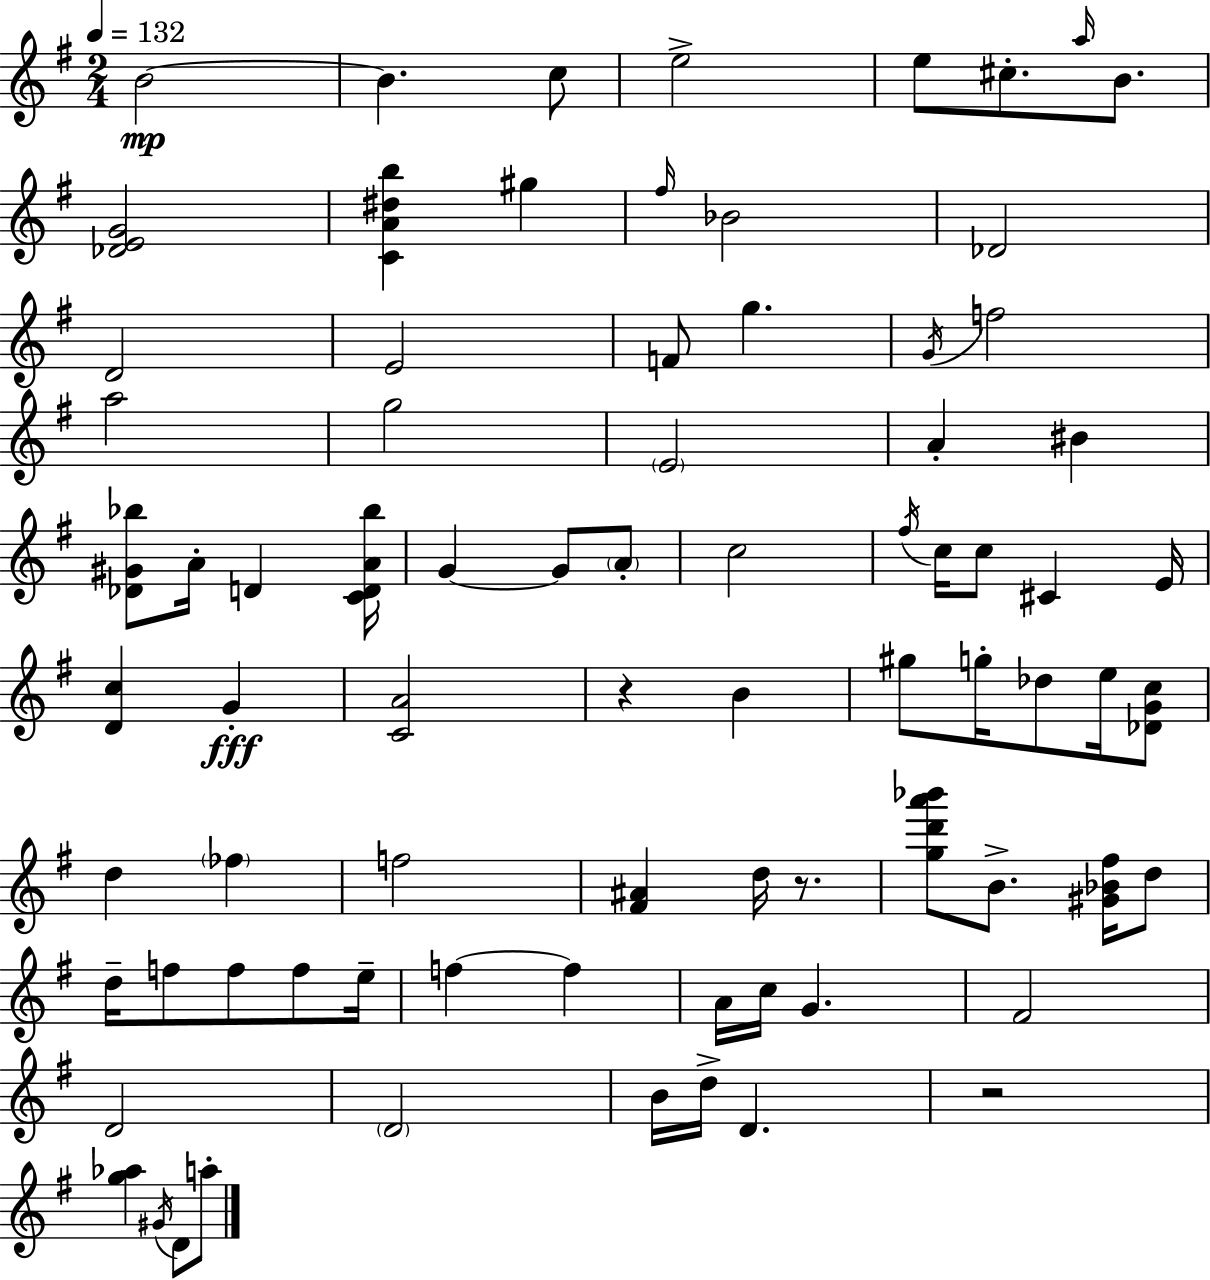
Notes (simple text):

B4/h B4/q. C5/e E5/h E5/e C#5/e. {A5/s} B4/e. [Db4,E4,G4]/h [C4,A4,D#5,B5]/q G#5/q {F#5/s} Bb4/h Db4/h D4/h E4/h F4/e G5/q. {G4/s} F5/h A5/h G5/h E4/h A4/q B#4/q [Db4,G#4,Bb5]/e A4/s D4/q [C4,D4,A4,Bb5]/s G4/q G4/e A4/e C5/h {F#5/s} C5/s C5/e C#4/q E4/s [D4,C5]/q G4/q [C4,A4]/h R/q B4/q G#5/e G5/s Db5/e E5/s [Db4,G4,C5]/e D5/q Fb5/q F5/h [F#4,A#4]/q D5/s R/e. [G5,D6,A6,Bb6]/e B4/e. [G#4,Bb4,F#5]/s D5/e D5/s F5/e F5/e F5/e E5/s F5/q F5/q A4/s C5/s G4/q. F#4/h D4/h D4/h B4/s D5/s D4/q. R/h [G5,Ab5]/q {G#4/s} D4/e A5/e